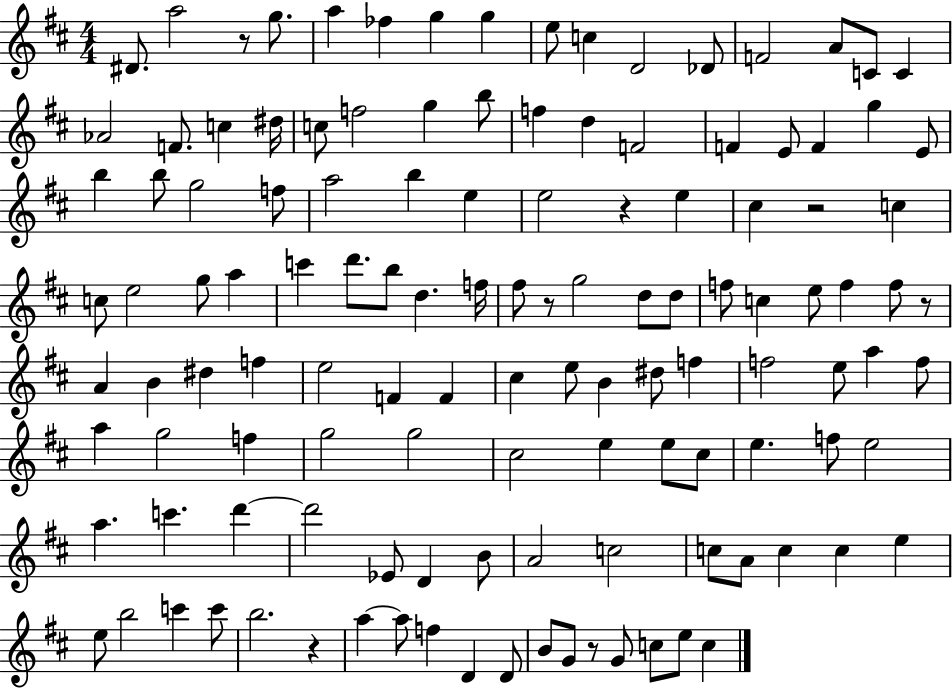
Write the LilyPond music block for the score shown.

{
  \clef treble
  \numericTimeSignature
  \time 4/4
  \key d \major
  dis'8. a''2 r8 g''8. | a''4 fes''4 g''4 g''4 | e''8 c''4 d'2 des'8 | f'2 a'8 c'8 c'4 | \break aes'2 f'8. c''4 dis''16 | c''8 f''2 g''4 b''8 | f''4 d''4 f'2 | f'4 e'8 f'4 g''4 e'8 | \break b''4 b''8 g''2 f''8 | a''2 b''4 e''4 | e''2 r4 e''4 | cis''4 r2 c''4 | \break c''8 e''2 g''8 a''4 | c'''4 d'''8. b''8 d''4. f''16 | fis''8 r8 g''2 d''8 d''8 | f''8 c''4 e''8 f''4 f''8 r8 | \break a'4 b'4 dis''4 f''4 | e''2 f'4 f'4 | cis''4 e''8 b'4 dis''8 f''4 | f''2 e''8 a''4 f''8 | \break a''4 g''2 f''4 | g''2 g''2 | cis''2 e''4 e''8 cis''8 | e''4. f''8 e''2 | \break a''4. c'''4. d'''4~ | d'''2 ees'8 d'4 b'8 | a'2 c''2 | c''8 a'8 c''4 c''4 e''4 | \break e''8 b''2 c'''4 c'''8 | b''2. r4 | a''4~ a''8 f''4 d'4 d'8 | b'8 g'8 r8 g'8 c''8 e''8 c''4 | \break \bar "|."
}